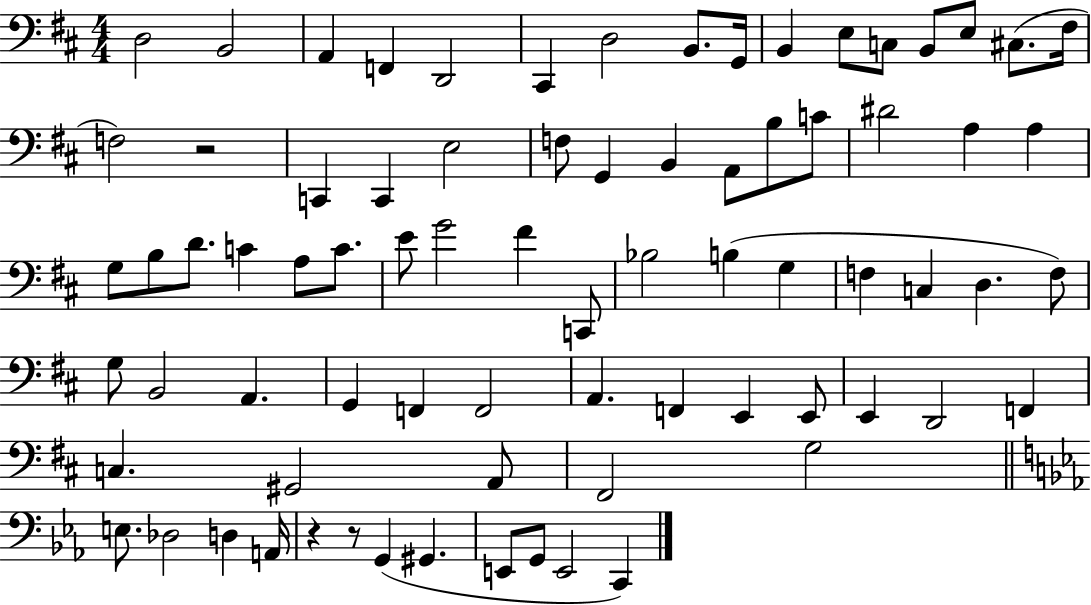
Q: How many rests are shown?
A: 3